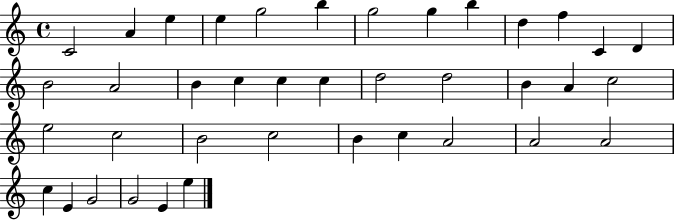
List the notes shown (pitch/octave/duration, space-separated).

C4/h A4/q E5/q E5/q G5/h B5/q G5/h G5/q B5/q D5/q F5/q C4/q D4/q B4/h A4/h B4/q C5/q C5/q C5/q D5/h D5/h B4/q A4/q C5/h E5/h C5/h B4/h C5/h B4/q C5/q A4/h A4/h A4/h C5/q E4/q G4/h G4/h E4/q E5/q